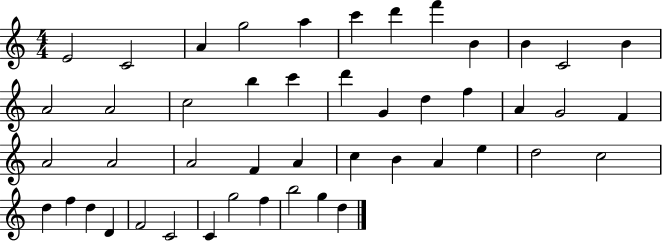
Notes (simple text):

E4/h C4/h A4/q G5/h A5/q C6/q D6/q F6/q B4/q B4/q C4/h B4/q A4/h A4/h C5/h B5/q C6/q D6/q G4/q D5/q F5/q A4/q G4/h F4/q A4/h A4/h A4/h F4/q A4/q C5/q B4/q A4/q E5/q D5/h C5/h D5/q F5/q D5/q D4/q F4/h C4/h C4/q G5/h F5/q B5/h G5/q D5/q